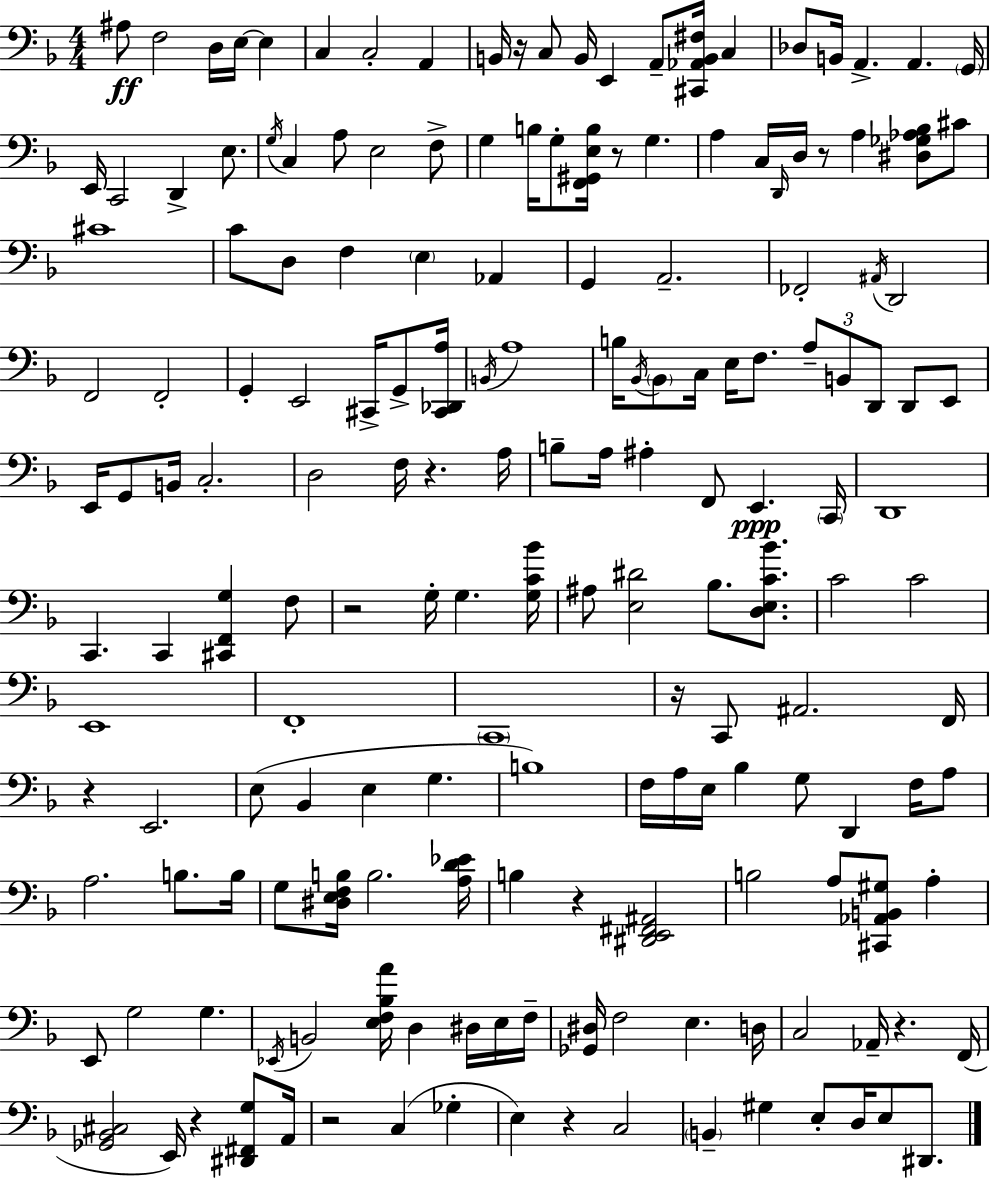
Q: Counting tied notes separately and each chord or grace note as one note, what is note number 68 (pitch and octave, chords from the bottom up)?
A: A3